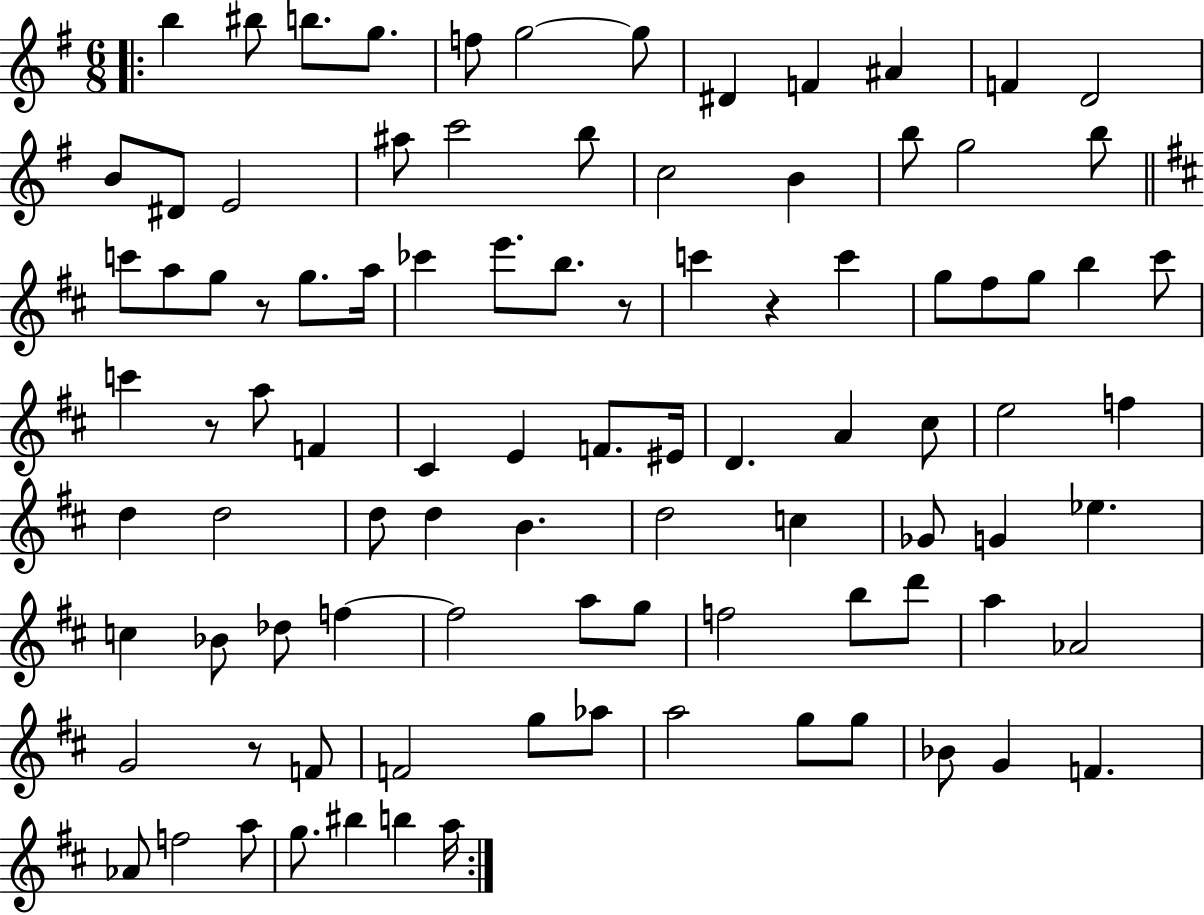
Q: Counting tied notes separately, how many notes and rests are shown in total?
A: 95